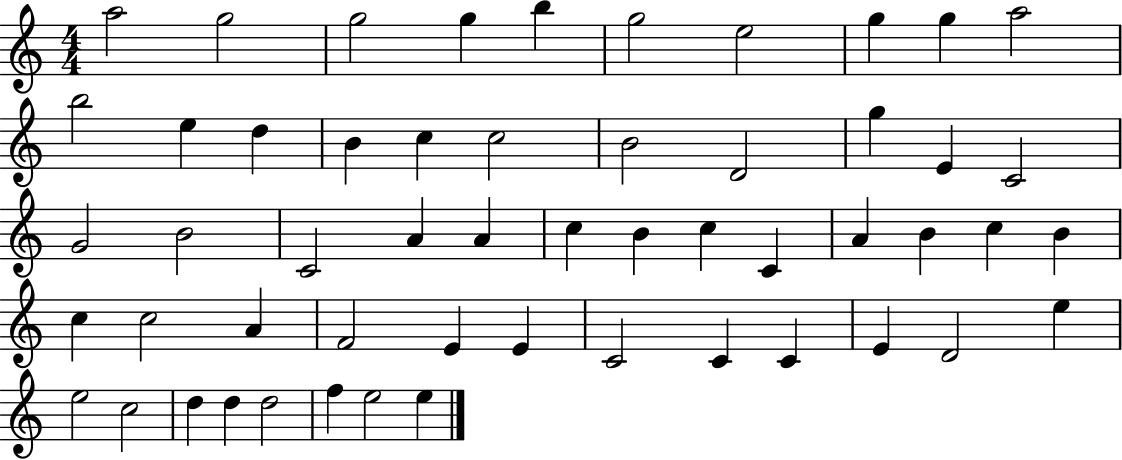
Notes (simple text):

A5/h G5/h G5/h G5/q B5/q G5/h E5/h G5/q G5/q A5/h B5/h E5/q D5/q B4/q C5/q C5/h B4/h D4/h G5/q E4/q C4/h G4/h B4/h C4/h A4/q A4/q C5/q B4/q C5/q C4/q A4/q B4/q C5/q B4/q C5/q C5/h A4/q F4/h E4/q E4/q C4/h C4/q C4/q E4/q D4/h E5/q E5/h C5/h D5/q D5/q D5/h F5/q E5/h E5/q